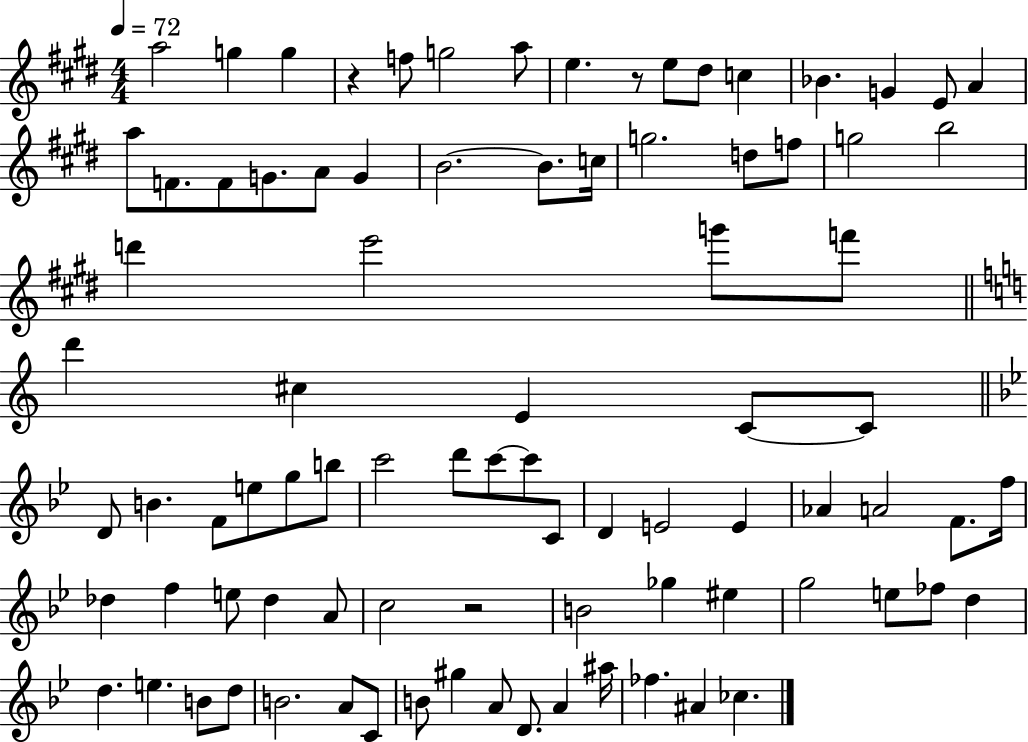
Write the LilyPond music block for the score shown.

{
  \clef treble
  \numericTimeSignature
  \time 4/4
  \key e \major
  \tempo 4 = 72
  a''2 g''4 g''4 | r4 f''8 g''2 a''8 | e''4. r8 e''8 dis''8 c''4 | bes'4. g'4 e'8 a'4 | \break a''8 f'8. f'8 g'8. a'8 g'4 | b'2.~ b'8. c''16 | g''2. d''8 f''8 | g''2 b''2 | \break d'''4 e'''2 g'''8 f'''8 | \bar "||" \break \key c \major d'''4 cis''4 e'4 c'8~ c'8 | \bar "||" \break \key g \minor d'8 b'4. f'8 e''8 g''8 b''8 | c'''2 d'''8 c'''8~ c'''8 c'8 | d'4 e'2 e'4 | aes'4 a'2 f'8. f''16 | \break des''4 f''4 e''8 des''4 a'8 | c''2 r2 | b'2 ges''4 eis''4 | g''2 e''8 fes''8 d''4 | \break d''4. e''4. b'8 d''8 | b'2. a'8 c'8 | b'8 gis''4 a'8 d'8. a'4 ais''16 | fes''4. ais'4 ces''4. | \break \bar "|."
}